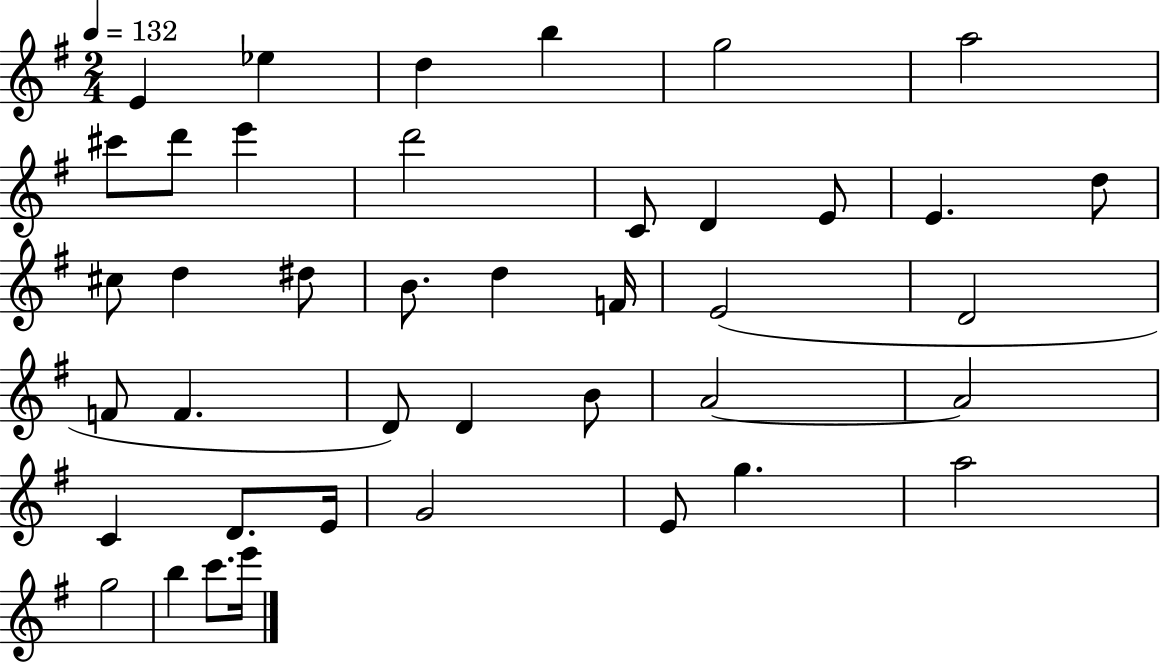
E4/q Eb5/q D5/q B5/q G5/h A5/h C#6/e D6/e E6/q D6/h C4/e D4/q E4/e E4/q. D5/e C#5/e D5/q D#5/e B4/e. D5/q F4/s E4/h D4/h F4/e F4/q. D4/e D4/q B4/e A4/h A4/h C4/q D4/e. E4/s G4/h E4/e G5/q. A5/h G5/h B5/q C6/e. E6/s